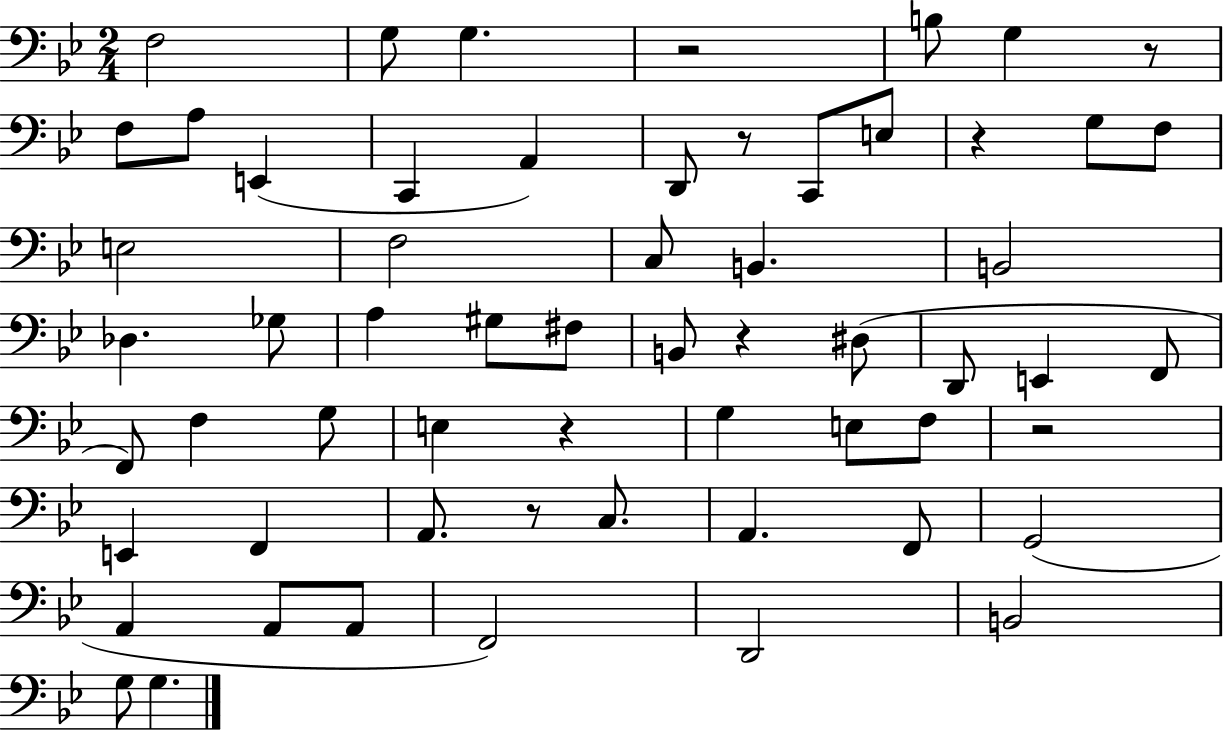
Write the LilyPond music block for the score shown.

{
  \clef bass
  \numericTimeSignature
  \time 2/4
  \key bes \major
  f2 | g8 g4. | r2 | b8 g4 r8 | \break f8 a8 e,4( | c,4 a,4) | d,8 r8 c,8 e8 | r4 g8 f8 | \break e2 | f2 | c8 b,4. | b,2 | \break des4. ges8 | a4 gis8 fis8 | b,8 r4 dis8( | d,8 e,4 f,8 | \break f,8) f4 g8 | e4 r4 | g4 e8 f8 | r2 | \break e,4 f,4 | a,8. r8 c8. | a,4. f,8 | g,2( | \break a,4 a,8 a,8 | f,2) | d,2 | b,2 | \break g8 g4. | \bar "|."
}